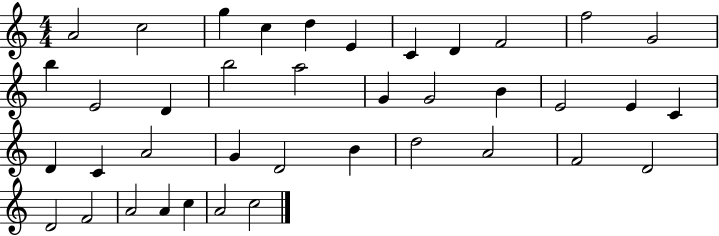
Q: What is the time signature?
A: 4/4